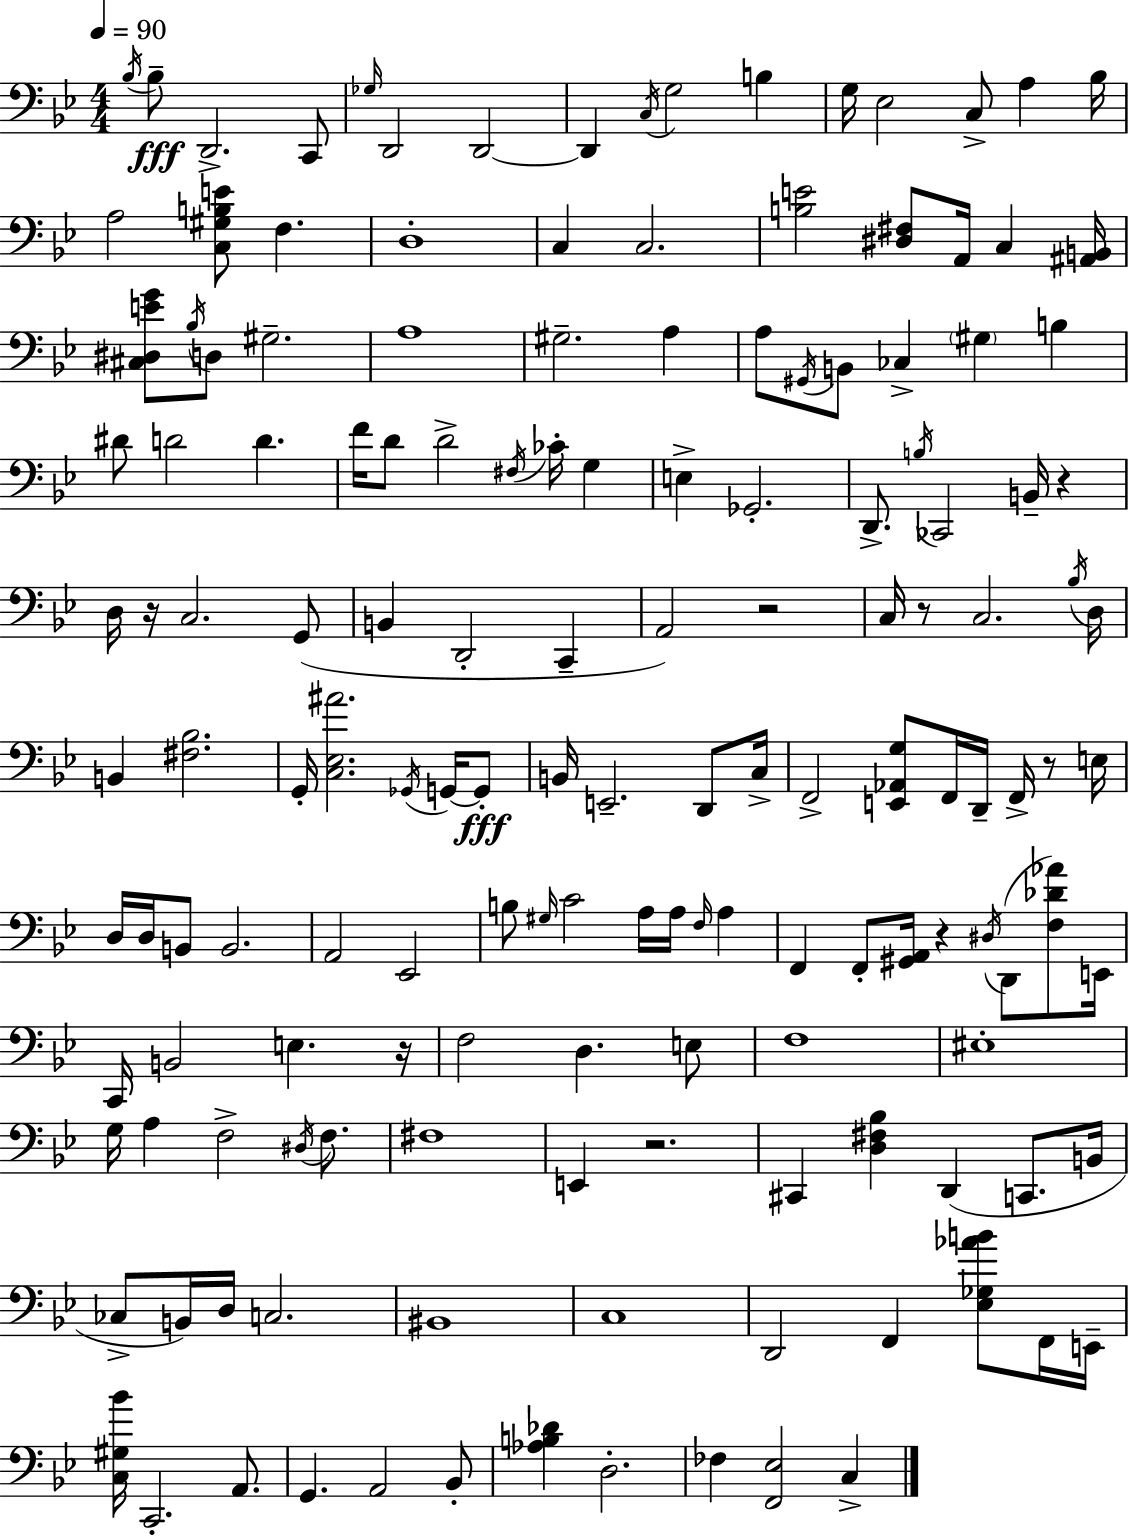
{
  \clef bass
  \numericTimeSignature
  \time 4/4
  \key g \minor
  \tempo 4 = 90
  \acciaccatura { bes16 }\fff bes8-- d,2.-> c,8 | \grace { ges16 } d,2 d,2~ | d,4 \acciaccatura { c16 } g2 b4 | g16 ees2 c8-> a4 bes16 | \break a2 <c gis b e'>8 f4. | d1-. | c4 c2. | <b e'>2 <dis fis>8 a,16 c4 <ais, b,>16 | \break <cis dis e' g'>8 \acciaccatura { bes16 } d8 gis2.-- | a1 | gis2.-- a4 | a8 \acciaccatura { gis,16 } b,8 ces4-> \parenthesize gis4 b4 | \break dis'8 d'2 d'4. | f'16 d'8 d'2-> \acciaccatura { fis16 } ces'16-. g4 | e4-> ges,2.-. | d,8.-> \acciaccatura { b16 } ces,2 b,16-- r4 | \break d16 r16 c2. g,8( | b,4 d,2-. c,4-- | a,2) r2 | c16 r8 c2. \acciaccatura { bes16 } d16 | \break b,4 <fis bes>2. | g,16-. <c ees ais'>2. \acciaccatura { ges,16 } g,16~ g,8-.\fff | b,16 e,2.-- d,8 c16-> | f,2-> <e, aes, g>8 f,16 d,16-- f,16-> r8 e16 | \break d16 d16 b,8 b,2. | a,2 ees,2 | b8 \grace { gis16 } c'2 a16 a16 \grace { f16 } a4 | f,4 f,8-. <gis, a,>16 r4 \acciaccatura { dis16 }( d,8 <f des' aes'>8) e,16 | \break c,16 b,2 e4. r16 | f2 d4. e8 | f1 | eis1-. | \break g16 a4 f2-> \acciaccatura { dis16 } f8. | fis1 | e,4 r2. | cis,4 <d fis bes>4 d,4( c,8. b,16 | \break ces8-> b,16) d16 c2. | bis,1 | c1 | d,2 f,4 <ees ges aes' b'>8 f,16 e,16-- | \break <c gis bes'>16 c,2.-. a,8. | g,4. a,2 bes,8-. | <aes b des'>4 d2.-. | fes4 <f, ees>2 c4-> | \break \bar "|."
}